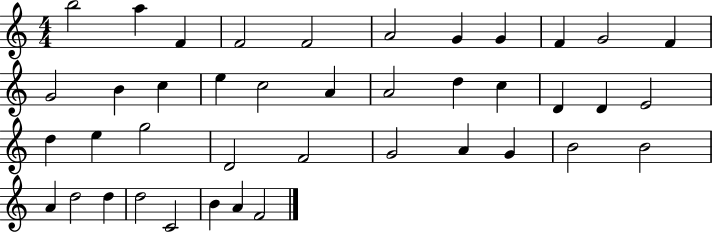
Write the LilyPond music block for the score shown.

{
  \clef treble
  \numericTimeSignature
  \time 4/4
  \key c \major
  b''2 a''4 f'4 | f'2 f'2 | a'2 g'4 g'4 | f'4 g'2 f'4 | \break g'2 b'4 c''4 | e''4 c''2 a'4 | a'2 d''4 c''4 | d'4 d'4 e'2 | \break d''4 e''4 g''2 | d'2 f'2 | g'2 a'4 g'4 | b'2 b'2 | \break a'4 d''2 d''4 | d''2 c'2 | b'4 a'4 f'2 | \bar "|."
}